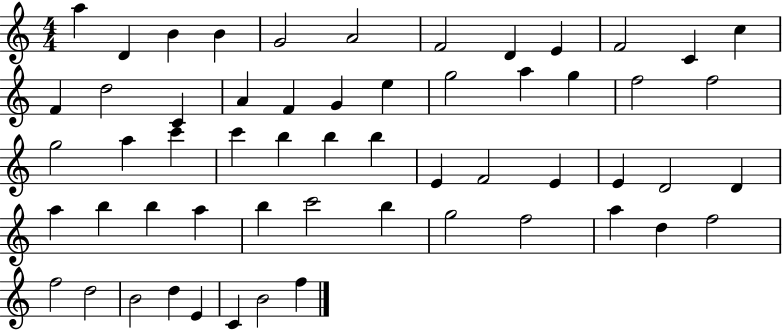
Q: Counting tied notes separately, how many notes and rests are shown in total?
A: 57